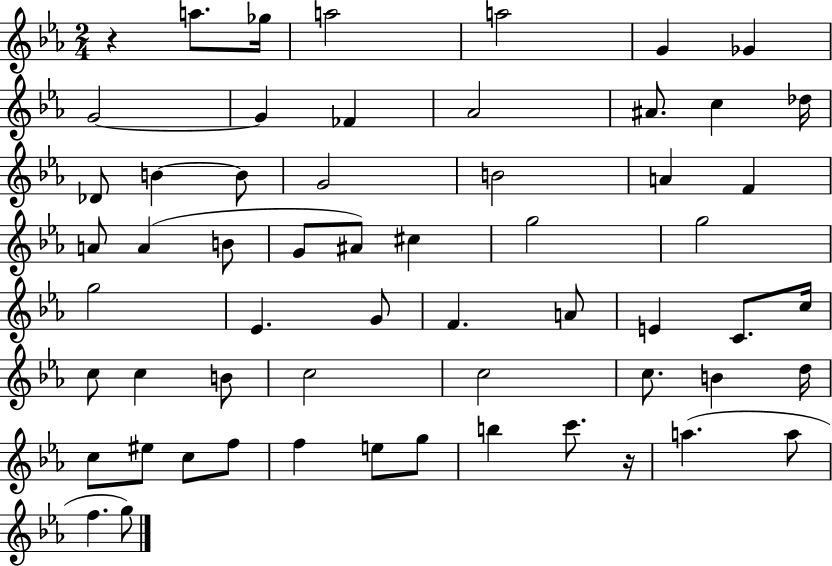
{
  \clef treble
  \numericTimeSignature
  \time 2/4
  \key ees \major
  r4 a''8. ges''16 | a''2 | a''2 | g'4 ges'4 | \break g'2~ | g'4 fes'4 | aes'2 | ais'8. c''4 des''16 | \break des'8 b'4~ b'8 | g'2 | b'2 | a'4 f'4 | \break a'8 a'4( b'8 | g'8 ais'8) cis''4 | g''2 | g''2 | \break g''2 | ees'4. g'8 | f'4. a'8 | e'4 c'8. c''16 | \break c''8 c''4 b'8 | c''2 | c''2 | c''8. b'4 d''16 | \break c''8 eis''8 c''8 f''8 | f''4 e''8 g''8 | b''4 c'''8. r16 | a''4.( a''8 | \break f''4. g''8) | \bar "|."
}